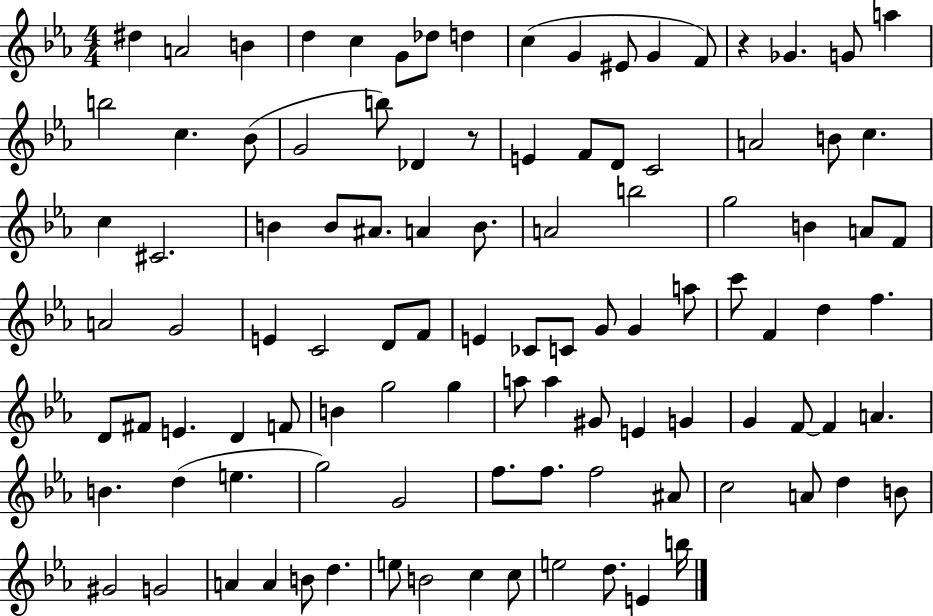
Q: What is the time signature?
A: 4/4